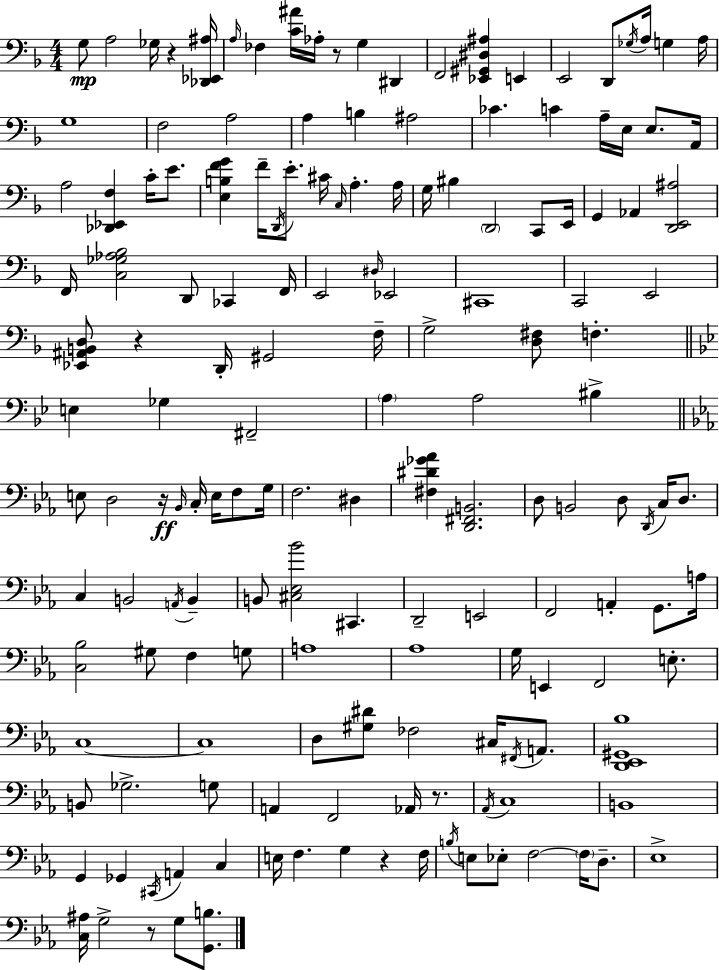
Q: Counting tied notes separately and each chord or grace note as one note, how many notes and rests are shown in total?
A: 160